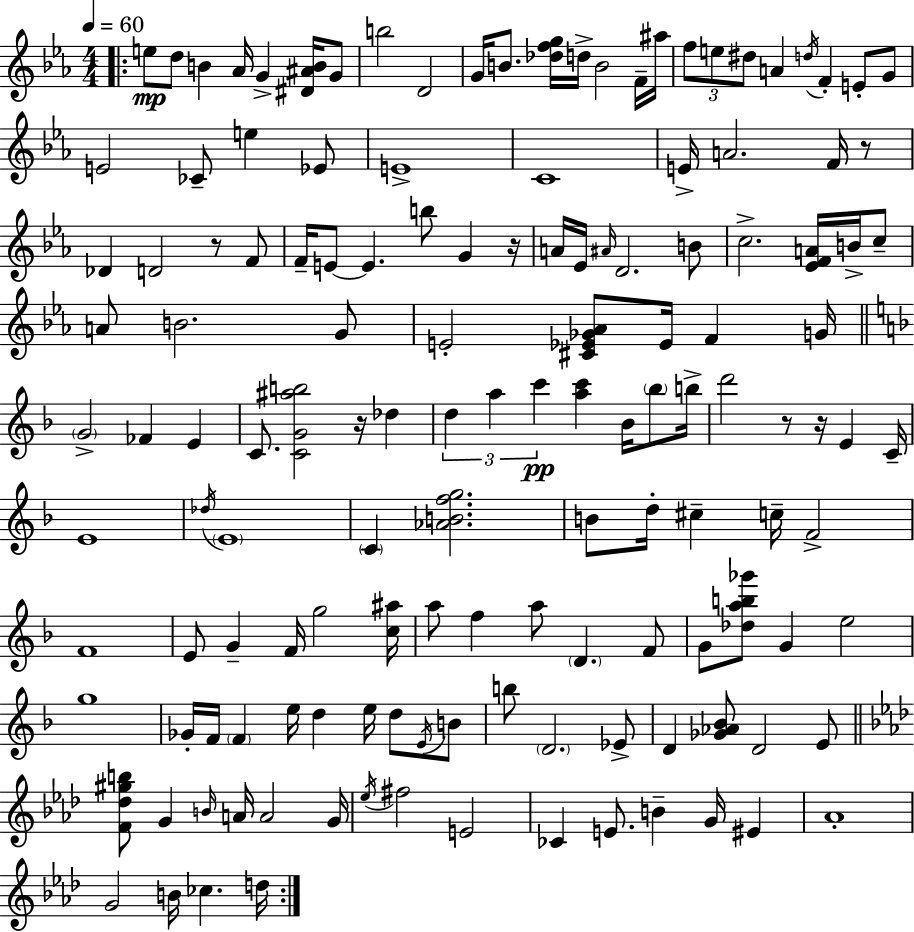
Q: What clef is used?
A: treble